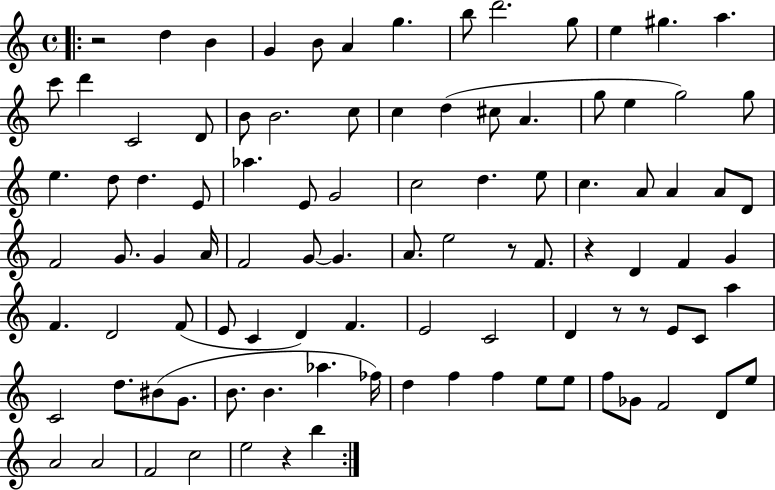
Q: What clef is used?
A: treble